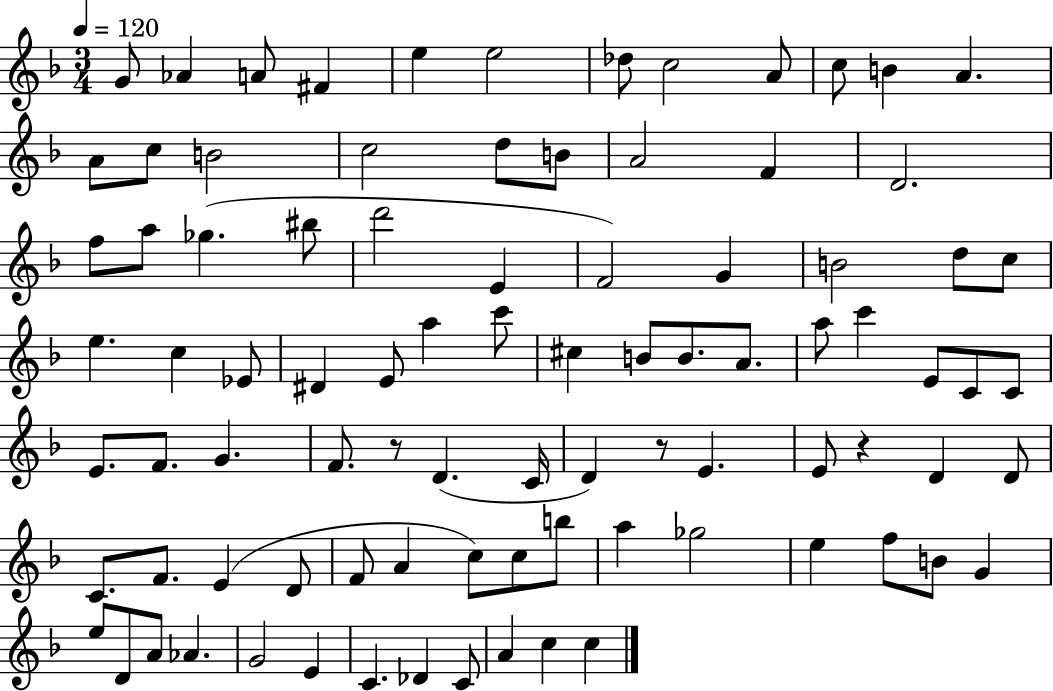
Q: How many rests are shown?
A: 3